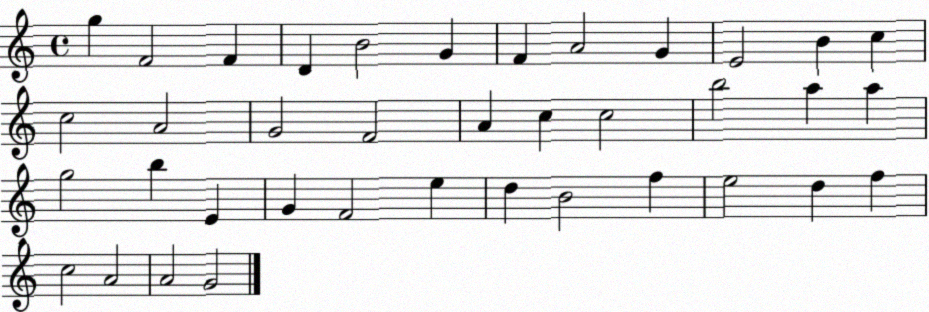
X:1
T:
M:C
L:1/8
K:C
g2 F4 F2 | D2 B4 G2 | F2 A4 G2 | E4 B2 c2 |
c4 A4 | G4 F4 | A2 c2 c4 | b4 a2 a2 |
g4 b2 E2 | G2 F4 e2 | d2 B4 f2 | e4 d2 f2 |
c4 A4 | A4 G4 |]